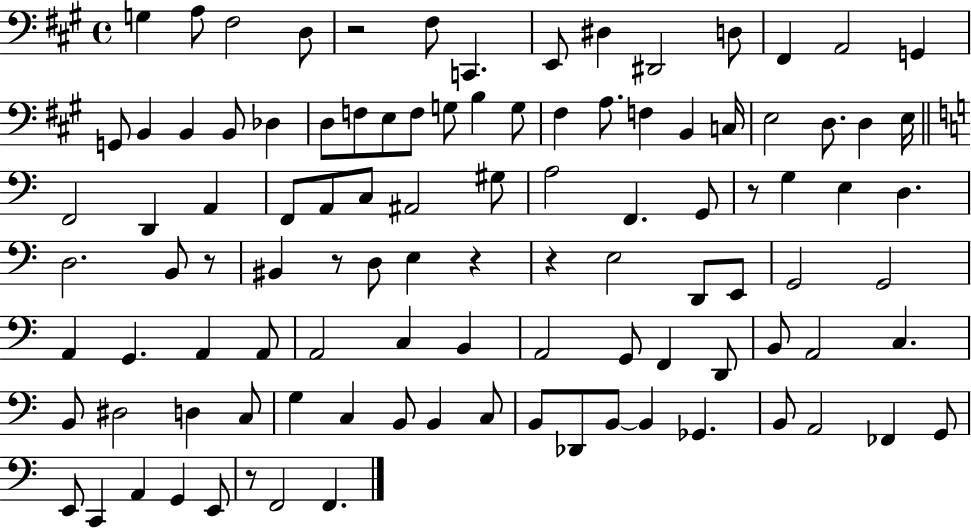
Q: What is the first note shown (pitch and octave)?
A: G3